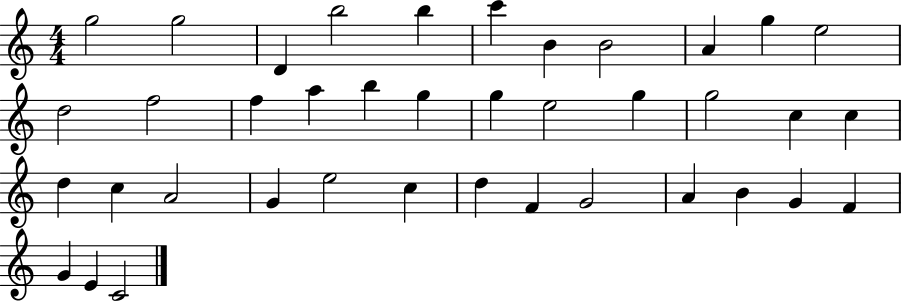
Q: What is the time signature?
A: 4/4